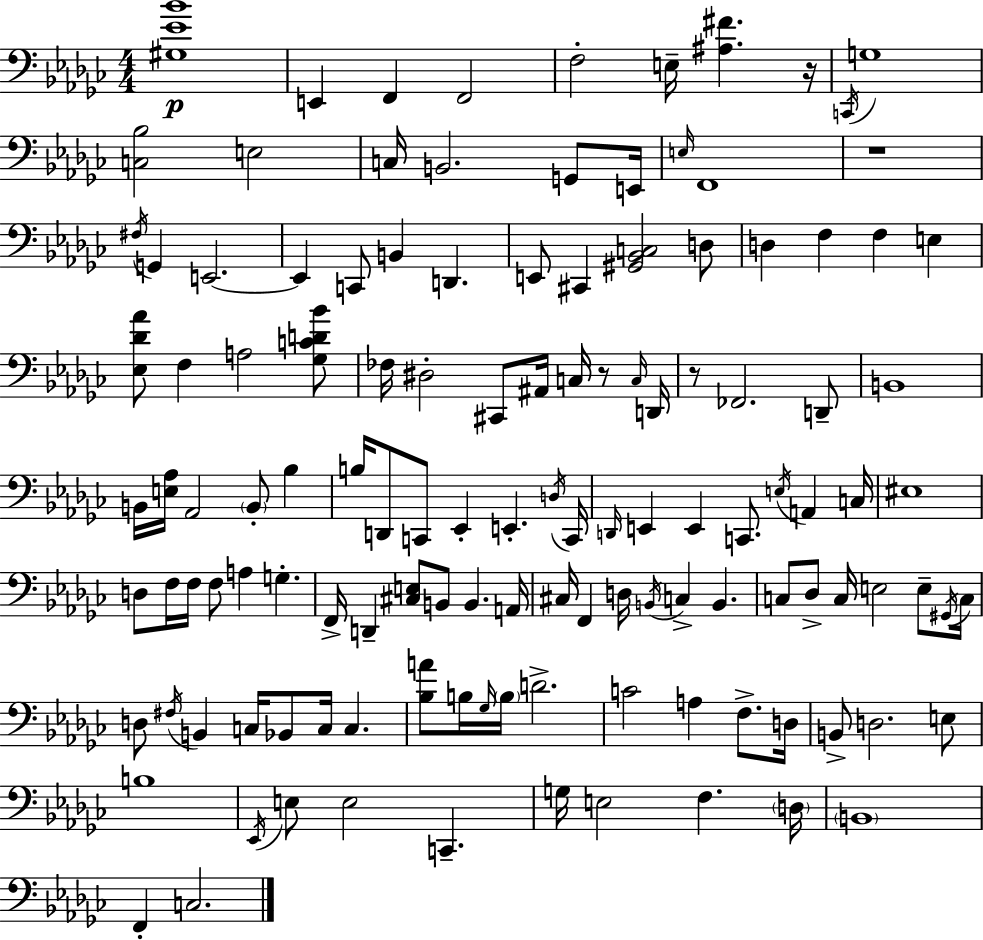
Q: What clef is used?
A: bass